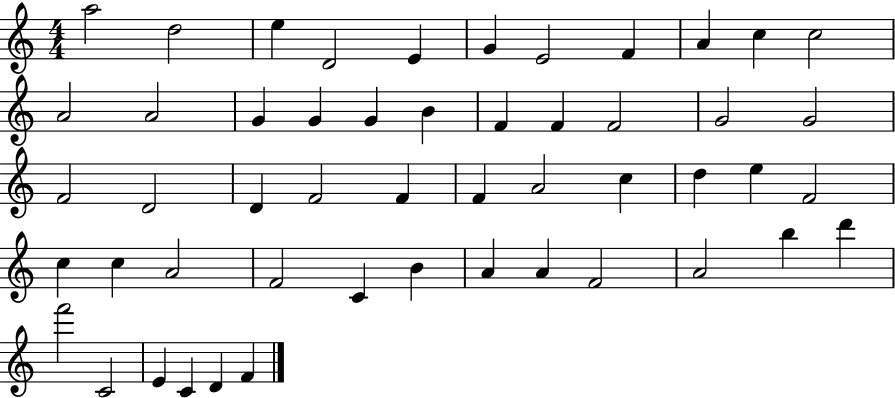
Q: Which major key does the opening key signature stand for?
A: C major